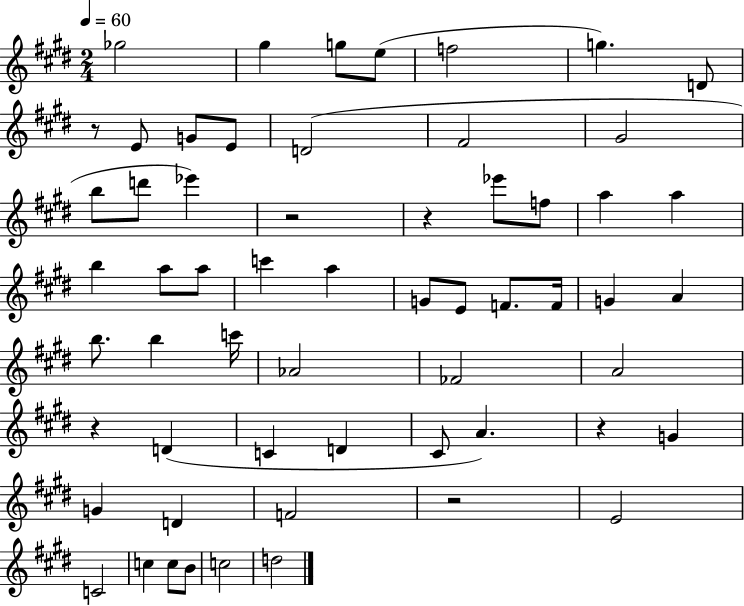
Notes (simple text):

Gb5/h G#5/q G5/e E5/e F5/h G5/q. D4/e R/e E4/e G4/e E4/e D4/h F#4/h G#4/h B5/e D6/e Eb6/q R/h R/q Eb6/e F5/e A5/q A5/q B5/q A5/e A5/e C6/q A5/q G4/e E4/e F4/e. F4/s G4/q A4/q B5/e. B5/q C6/s Ab4/h Fb4/h A4/h R/q D4/q C4/q D4/q C#4/e A4/q. R/q G4/q G4/q D4/q F4/h R/h E4/h C4/h C5/q C5/e B4/e C5/h D5/h